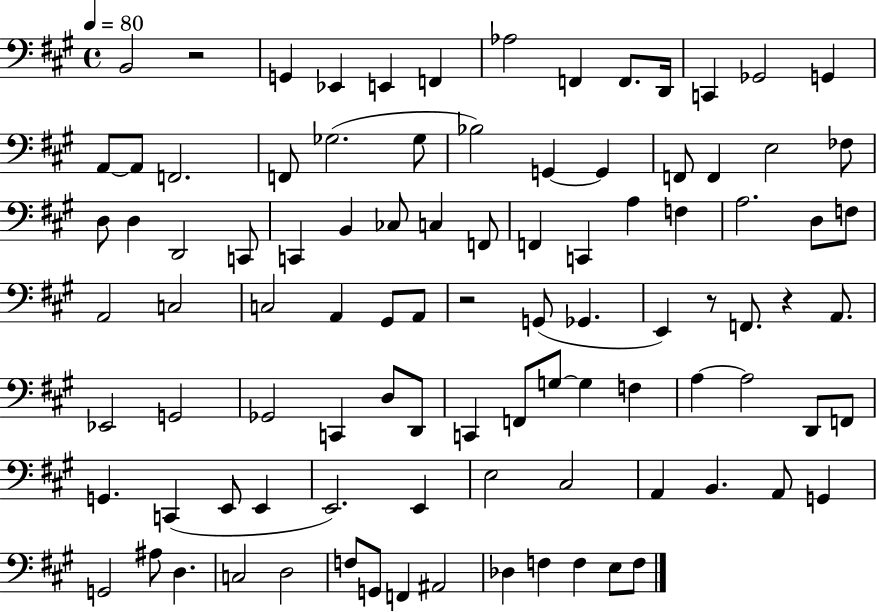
X:1
T:
M:C
L:1/8
Q:1/4=80
K:A clef=bass
B,,4 z4 | =G,,2 _E,,2 =E,,2 =F,,2 | _A,4 =F,,2 =F,,3/2 D,,/2 | =C,,2 _G,,4 =G,,2 |
A,,- A,, =F,,6 | =F,, (_G,6 _G, | _B,4) =G,,2- =G,,2 | =F,, =F,,2 E,4 _F, |
D, D,2 D,,4 =C,, | =C,,2 B,,2 _C, =C,2 =F,, | =F,,2 =C,,2 A,2 =F,2 | A,6 D, =F, |
A,,4 =C,4 | =C,4 A,,2 G,, A,, | z4 (=G,, _G,,3 | E,,2) z =F,,3/2 z2 A,,3/2 |
_E,,4 =G,,4 | _G,,4 =C,,2 D, D,, | =C,,2 =F,, =G,- =G,2 =F,2 | A,2- A,4 D,, =F,, |
=G,,3 (=C,,2 E,, E,,2 | E,,6) E,,2 | E,4 C,4 | A,,2 B,,3 A,, =G,,2 |
=G,,4 ^A, D,3 | =C,4 D,4 | =F, =G,, =F,,2 ^A,,4 | _D,2 =F,2 =F,2 E, =F, |]